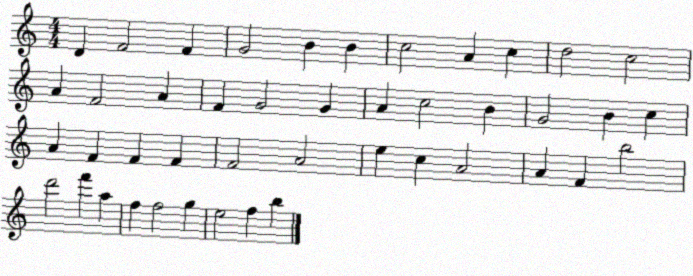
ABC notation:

X:1
T:
M:4/4
L:1/8
K:C
D2 F4 F2 | G4 B2 B2 | c4 A2 c2 | d4 c4 |
A2 F4 A2 | F2 G4 G2 | A2 c4 B2 | G4 B2 c2 |
A2 F2 F2 F2 | F4 A4 | e2 c2 A4 | A2 F2 b4 |
d'4 f'2 a2 | f2 f4 g2 | e4 f2 b2 |]